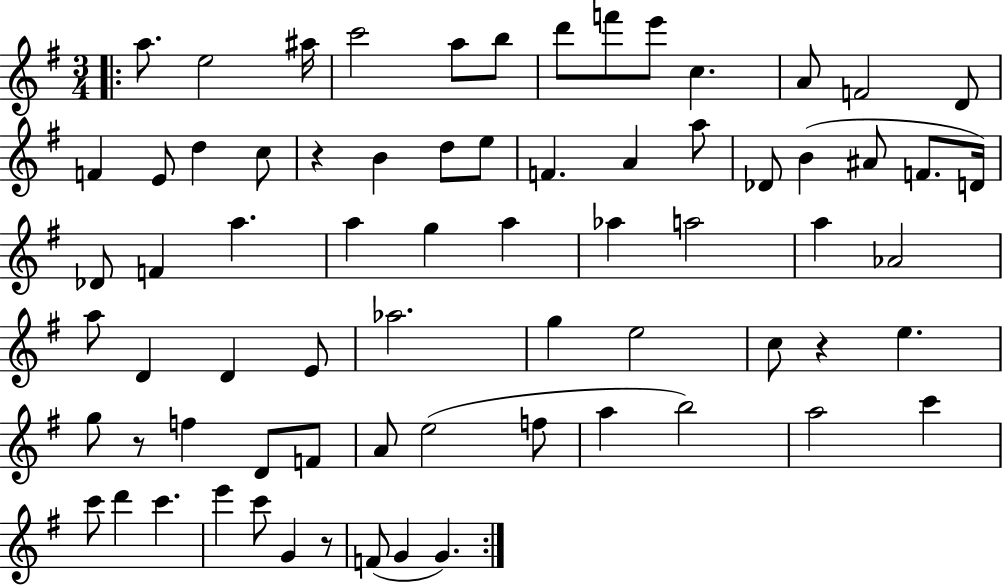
X:1
T:
M:3/4
L:1/8
K:G
|: a3/2 e4 ^a/2 | c'4 a b | d' =f' e' c3 | A =F4 D |
=F2 E d2 c | z2 B2 d e | =F3 A2 a | _D (B2 ^A =F3/2 =D/2) |
_D =F2 a3 | a2 g2 a2 | _a2 =a4 | a2 _A4 |
a D2 D2 E | _a6 | g2 e4 | c z2 e3 |
g z =f2 D =F | A (e4 =f | a2 b4) | a4 c'2 |
c' d'2 c'3 | e'2 c' G2 z | (=F G2 G3) :|